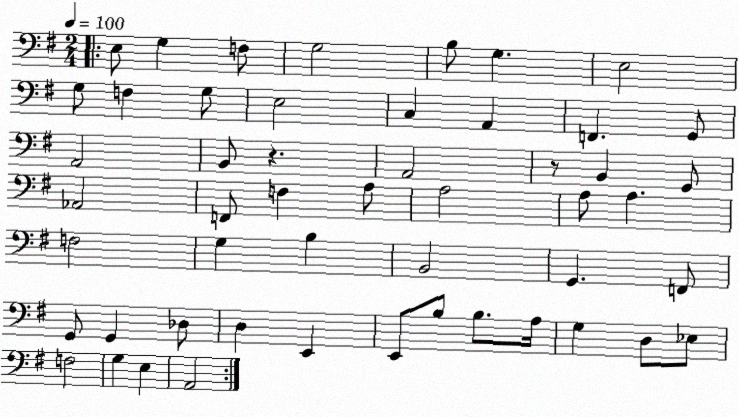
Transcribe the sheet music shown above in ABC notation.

X:1
T:
M:2/4
L:1/8
Q:1/4=100
K:G clef=bass
|: E, G,2 =F, | G,4 | B, G,3 | E,4 |
G, =F,2 G, | E,4 | C,2 A,,2 | =F,,3 G,, |
A,,4 | B,, z3 | A,,4 | z B,,2 G,, |
_A,,4 | =F,, =F,2 A, | A,4 | A, A,3 |
=F,4 | G,2 B,2 | B,,4 | G,,3 =F,, |
G,, G,,2 _D, | D,2 E,,2 | E,, B, B,3/2 A,/2 | G,2 D, _E, |
=F,4 | G,2 E,2 | A,,4 :|